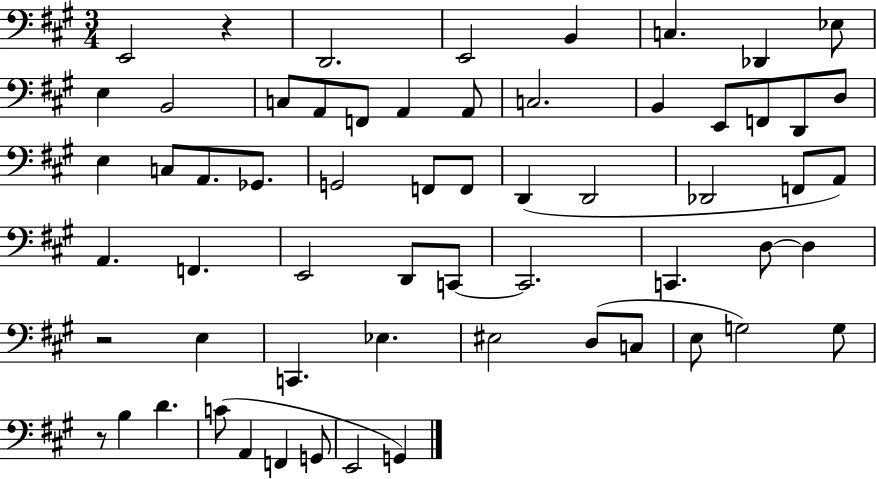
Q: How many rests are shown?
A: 3